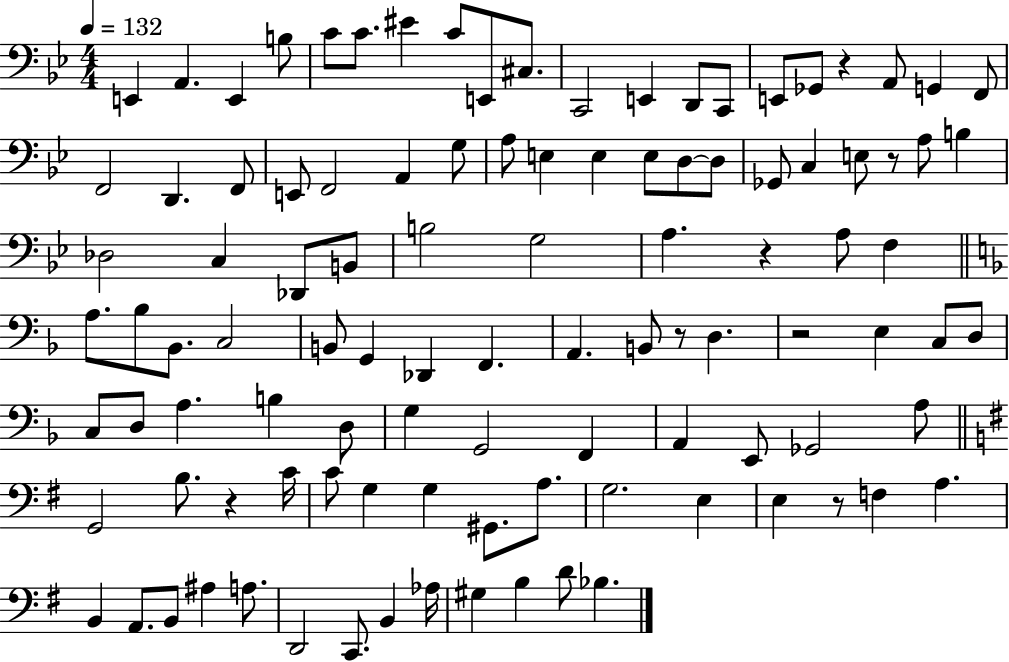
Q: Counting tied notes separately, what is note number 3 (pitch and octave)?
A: E2